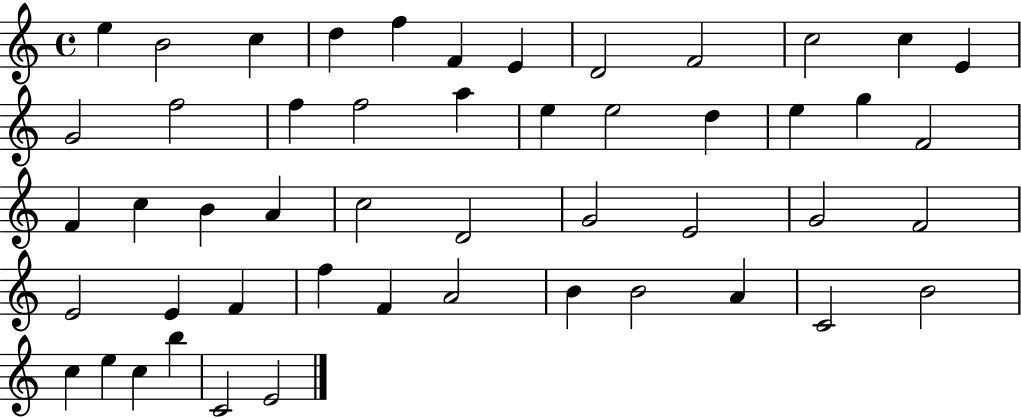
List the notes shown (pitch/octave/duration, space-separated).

E5/q B4/h C5/q D5/q F5/q F4/q E4/q D4/h F4/h C5/h C5/q E4/q G4/h F5/h F5/q F5/h A5/q E5/q E5/h D5/q E5/q G5/q F4/h F4/q C5/q B4/q A4/q C5/h D4/h G4/h E4/h G4/h F4/h E4/h E4/q F4/q F5/q F4/q A4/h B4/q B4/h A4/q C4/h B4/h C5/q E5/q C5/q B5/q C4/h E4/h